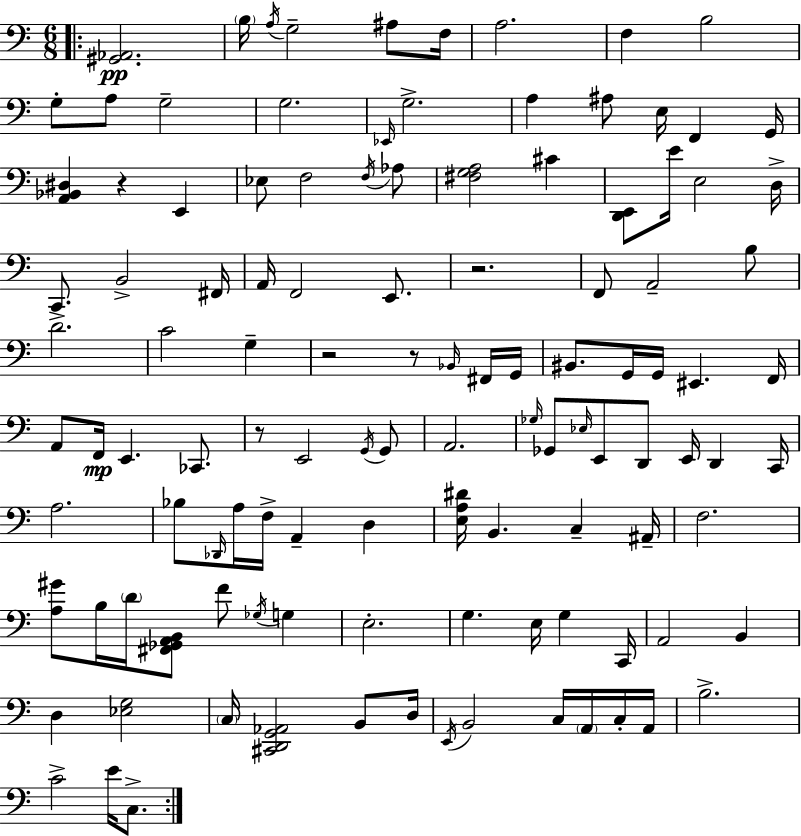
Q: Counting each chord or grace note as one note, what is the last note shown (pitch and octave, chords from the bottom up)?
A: C3